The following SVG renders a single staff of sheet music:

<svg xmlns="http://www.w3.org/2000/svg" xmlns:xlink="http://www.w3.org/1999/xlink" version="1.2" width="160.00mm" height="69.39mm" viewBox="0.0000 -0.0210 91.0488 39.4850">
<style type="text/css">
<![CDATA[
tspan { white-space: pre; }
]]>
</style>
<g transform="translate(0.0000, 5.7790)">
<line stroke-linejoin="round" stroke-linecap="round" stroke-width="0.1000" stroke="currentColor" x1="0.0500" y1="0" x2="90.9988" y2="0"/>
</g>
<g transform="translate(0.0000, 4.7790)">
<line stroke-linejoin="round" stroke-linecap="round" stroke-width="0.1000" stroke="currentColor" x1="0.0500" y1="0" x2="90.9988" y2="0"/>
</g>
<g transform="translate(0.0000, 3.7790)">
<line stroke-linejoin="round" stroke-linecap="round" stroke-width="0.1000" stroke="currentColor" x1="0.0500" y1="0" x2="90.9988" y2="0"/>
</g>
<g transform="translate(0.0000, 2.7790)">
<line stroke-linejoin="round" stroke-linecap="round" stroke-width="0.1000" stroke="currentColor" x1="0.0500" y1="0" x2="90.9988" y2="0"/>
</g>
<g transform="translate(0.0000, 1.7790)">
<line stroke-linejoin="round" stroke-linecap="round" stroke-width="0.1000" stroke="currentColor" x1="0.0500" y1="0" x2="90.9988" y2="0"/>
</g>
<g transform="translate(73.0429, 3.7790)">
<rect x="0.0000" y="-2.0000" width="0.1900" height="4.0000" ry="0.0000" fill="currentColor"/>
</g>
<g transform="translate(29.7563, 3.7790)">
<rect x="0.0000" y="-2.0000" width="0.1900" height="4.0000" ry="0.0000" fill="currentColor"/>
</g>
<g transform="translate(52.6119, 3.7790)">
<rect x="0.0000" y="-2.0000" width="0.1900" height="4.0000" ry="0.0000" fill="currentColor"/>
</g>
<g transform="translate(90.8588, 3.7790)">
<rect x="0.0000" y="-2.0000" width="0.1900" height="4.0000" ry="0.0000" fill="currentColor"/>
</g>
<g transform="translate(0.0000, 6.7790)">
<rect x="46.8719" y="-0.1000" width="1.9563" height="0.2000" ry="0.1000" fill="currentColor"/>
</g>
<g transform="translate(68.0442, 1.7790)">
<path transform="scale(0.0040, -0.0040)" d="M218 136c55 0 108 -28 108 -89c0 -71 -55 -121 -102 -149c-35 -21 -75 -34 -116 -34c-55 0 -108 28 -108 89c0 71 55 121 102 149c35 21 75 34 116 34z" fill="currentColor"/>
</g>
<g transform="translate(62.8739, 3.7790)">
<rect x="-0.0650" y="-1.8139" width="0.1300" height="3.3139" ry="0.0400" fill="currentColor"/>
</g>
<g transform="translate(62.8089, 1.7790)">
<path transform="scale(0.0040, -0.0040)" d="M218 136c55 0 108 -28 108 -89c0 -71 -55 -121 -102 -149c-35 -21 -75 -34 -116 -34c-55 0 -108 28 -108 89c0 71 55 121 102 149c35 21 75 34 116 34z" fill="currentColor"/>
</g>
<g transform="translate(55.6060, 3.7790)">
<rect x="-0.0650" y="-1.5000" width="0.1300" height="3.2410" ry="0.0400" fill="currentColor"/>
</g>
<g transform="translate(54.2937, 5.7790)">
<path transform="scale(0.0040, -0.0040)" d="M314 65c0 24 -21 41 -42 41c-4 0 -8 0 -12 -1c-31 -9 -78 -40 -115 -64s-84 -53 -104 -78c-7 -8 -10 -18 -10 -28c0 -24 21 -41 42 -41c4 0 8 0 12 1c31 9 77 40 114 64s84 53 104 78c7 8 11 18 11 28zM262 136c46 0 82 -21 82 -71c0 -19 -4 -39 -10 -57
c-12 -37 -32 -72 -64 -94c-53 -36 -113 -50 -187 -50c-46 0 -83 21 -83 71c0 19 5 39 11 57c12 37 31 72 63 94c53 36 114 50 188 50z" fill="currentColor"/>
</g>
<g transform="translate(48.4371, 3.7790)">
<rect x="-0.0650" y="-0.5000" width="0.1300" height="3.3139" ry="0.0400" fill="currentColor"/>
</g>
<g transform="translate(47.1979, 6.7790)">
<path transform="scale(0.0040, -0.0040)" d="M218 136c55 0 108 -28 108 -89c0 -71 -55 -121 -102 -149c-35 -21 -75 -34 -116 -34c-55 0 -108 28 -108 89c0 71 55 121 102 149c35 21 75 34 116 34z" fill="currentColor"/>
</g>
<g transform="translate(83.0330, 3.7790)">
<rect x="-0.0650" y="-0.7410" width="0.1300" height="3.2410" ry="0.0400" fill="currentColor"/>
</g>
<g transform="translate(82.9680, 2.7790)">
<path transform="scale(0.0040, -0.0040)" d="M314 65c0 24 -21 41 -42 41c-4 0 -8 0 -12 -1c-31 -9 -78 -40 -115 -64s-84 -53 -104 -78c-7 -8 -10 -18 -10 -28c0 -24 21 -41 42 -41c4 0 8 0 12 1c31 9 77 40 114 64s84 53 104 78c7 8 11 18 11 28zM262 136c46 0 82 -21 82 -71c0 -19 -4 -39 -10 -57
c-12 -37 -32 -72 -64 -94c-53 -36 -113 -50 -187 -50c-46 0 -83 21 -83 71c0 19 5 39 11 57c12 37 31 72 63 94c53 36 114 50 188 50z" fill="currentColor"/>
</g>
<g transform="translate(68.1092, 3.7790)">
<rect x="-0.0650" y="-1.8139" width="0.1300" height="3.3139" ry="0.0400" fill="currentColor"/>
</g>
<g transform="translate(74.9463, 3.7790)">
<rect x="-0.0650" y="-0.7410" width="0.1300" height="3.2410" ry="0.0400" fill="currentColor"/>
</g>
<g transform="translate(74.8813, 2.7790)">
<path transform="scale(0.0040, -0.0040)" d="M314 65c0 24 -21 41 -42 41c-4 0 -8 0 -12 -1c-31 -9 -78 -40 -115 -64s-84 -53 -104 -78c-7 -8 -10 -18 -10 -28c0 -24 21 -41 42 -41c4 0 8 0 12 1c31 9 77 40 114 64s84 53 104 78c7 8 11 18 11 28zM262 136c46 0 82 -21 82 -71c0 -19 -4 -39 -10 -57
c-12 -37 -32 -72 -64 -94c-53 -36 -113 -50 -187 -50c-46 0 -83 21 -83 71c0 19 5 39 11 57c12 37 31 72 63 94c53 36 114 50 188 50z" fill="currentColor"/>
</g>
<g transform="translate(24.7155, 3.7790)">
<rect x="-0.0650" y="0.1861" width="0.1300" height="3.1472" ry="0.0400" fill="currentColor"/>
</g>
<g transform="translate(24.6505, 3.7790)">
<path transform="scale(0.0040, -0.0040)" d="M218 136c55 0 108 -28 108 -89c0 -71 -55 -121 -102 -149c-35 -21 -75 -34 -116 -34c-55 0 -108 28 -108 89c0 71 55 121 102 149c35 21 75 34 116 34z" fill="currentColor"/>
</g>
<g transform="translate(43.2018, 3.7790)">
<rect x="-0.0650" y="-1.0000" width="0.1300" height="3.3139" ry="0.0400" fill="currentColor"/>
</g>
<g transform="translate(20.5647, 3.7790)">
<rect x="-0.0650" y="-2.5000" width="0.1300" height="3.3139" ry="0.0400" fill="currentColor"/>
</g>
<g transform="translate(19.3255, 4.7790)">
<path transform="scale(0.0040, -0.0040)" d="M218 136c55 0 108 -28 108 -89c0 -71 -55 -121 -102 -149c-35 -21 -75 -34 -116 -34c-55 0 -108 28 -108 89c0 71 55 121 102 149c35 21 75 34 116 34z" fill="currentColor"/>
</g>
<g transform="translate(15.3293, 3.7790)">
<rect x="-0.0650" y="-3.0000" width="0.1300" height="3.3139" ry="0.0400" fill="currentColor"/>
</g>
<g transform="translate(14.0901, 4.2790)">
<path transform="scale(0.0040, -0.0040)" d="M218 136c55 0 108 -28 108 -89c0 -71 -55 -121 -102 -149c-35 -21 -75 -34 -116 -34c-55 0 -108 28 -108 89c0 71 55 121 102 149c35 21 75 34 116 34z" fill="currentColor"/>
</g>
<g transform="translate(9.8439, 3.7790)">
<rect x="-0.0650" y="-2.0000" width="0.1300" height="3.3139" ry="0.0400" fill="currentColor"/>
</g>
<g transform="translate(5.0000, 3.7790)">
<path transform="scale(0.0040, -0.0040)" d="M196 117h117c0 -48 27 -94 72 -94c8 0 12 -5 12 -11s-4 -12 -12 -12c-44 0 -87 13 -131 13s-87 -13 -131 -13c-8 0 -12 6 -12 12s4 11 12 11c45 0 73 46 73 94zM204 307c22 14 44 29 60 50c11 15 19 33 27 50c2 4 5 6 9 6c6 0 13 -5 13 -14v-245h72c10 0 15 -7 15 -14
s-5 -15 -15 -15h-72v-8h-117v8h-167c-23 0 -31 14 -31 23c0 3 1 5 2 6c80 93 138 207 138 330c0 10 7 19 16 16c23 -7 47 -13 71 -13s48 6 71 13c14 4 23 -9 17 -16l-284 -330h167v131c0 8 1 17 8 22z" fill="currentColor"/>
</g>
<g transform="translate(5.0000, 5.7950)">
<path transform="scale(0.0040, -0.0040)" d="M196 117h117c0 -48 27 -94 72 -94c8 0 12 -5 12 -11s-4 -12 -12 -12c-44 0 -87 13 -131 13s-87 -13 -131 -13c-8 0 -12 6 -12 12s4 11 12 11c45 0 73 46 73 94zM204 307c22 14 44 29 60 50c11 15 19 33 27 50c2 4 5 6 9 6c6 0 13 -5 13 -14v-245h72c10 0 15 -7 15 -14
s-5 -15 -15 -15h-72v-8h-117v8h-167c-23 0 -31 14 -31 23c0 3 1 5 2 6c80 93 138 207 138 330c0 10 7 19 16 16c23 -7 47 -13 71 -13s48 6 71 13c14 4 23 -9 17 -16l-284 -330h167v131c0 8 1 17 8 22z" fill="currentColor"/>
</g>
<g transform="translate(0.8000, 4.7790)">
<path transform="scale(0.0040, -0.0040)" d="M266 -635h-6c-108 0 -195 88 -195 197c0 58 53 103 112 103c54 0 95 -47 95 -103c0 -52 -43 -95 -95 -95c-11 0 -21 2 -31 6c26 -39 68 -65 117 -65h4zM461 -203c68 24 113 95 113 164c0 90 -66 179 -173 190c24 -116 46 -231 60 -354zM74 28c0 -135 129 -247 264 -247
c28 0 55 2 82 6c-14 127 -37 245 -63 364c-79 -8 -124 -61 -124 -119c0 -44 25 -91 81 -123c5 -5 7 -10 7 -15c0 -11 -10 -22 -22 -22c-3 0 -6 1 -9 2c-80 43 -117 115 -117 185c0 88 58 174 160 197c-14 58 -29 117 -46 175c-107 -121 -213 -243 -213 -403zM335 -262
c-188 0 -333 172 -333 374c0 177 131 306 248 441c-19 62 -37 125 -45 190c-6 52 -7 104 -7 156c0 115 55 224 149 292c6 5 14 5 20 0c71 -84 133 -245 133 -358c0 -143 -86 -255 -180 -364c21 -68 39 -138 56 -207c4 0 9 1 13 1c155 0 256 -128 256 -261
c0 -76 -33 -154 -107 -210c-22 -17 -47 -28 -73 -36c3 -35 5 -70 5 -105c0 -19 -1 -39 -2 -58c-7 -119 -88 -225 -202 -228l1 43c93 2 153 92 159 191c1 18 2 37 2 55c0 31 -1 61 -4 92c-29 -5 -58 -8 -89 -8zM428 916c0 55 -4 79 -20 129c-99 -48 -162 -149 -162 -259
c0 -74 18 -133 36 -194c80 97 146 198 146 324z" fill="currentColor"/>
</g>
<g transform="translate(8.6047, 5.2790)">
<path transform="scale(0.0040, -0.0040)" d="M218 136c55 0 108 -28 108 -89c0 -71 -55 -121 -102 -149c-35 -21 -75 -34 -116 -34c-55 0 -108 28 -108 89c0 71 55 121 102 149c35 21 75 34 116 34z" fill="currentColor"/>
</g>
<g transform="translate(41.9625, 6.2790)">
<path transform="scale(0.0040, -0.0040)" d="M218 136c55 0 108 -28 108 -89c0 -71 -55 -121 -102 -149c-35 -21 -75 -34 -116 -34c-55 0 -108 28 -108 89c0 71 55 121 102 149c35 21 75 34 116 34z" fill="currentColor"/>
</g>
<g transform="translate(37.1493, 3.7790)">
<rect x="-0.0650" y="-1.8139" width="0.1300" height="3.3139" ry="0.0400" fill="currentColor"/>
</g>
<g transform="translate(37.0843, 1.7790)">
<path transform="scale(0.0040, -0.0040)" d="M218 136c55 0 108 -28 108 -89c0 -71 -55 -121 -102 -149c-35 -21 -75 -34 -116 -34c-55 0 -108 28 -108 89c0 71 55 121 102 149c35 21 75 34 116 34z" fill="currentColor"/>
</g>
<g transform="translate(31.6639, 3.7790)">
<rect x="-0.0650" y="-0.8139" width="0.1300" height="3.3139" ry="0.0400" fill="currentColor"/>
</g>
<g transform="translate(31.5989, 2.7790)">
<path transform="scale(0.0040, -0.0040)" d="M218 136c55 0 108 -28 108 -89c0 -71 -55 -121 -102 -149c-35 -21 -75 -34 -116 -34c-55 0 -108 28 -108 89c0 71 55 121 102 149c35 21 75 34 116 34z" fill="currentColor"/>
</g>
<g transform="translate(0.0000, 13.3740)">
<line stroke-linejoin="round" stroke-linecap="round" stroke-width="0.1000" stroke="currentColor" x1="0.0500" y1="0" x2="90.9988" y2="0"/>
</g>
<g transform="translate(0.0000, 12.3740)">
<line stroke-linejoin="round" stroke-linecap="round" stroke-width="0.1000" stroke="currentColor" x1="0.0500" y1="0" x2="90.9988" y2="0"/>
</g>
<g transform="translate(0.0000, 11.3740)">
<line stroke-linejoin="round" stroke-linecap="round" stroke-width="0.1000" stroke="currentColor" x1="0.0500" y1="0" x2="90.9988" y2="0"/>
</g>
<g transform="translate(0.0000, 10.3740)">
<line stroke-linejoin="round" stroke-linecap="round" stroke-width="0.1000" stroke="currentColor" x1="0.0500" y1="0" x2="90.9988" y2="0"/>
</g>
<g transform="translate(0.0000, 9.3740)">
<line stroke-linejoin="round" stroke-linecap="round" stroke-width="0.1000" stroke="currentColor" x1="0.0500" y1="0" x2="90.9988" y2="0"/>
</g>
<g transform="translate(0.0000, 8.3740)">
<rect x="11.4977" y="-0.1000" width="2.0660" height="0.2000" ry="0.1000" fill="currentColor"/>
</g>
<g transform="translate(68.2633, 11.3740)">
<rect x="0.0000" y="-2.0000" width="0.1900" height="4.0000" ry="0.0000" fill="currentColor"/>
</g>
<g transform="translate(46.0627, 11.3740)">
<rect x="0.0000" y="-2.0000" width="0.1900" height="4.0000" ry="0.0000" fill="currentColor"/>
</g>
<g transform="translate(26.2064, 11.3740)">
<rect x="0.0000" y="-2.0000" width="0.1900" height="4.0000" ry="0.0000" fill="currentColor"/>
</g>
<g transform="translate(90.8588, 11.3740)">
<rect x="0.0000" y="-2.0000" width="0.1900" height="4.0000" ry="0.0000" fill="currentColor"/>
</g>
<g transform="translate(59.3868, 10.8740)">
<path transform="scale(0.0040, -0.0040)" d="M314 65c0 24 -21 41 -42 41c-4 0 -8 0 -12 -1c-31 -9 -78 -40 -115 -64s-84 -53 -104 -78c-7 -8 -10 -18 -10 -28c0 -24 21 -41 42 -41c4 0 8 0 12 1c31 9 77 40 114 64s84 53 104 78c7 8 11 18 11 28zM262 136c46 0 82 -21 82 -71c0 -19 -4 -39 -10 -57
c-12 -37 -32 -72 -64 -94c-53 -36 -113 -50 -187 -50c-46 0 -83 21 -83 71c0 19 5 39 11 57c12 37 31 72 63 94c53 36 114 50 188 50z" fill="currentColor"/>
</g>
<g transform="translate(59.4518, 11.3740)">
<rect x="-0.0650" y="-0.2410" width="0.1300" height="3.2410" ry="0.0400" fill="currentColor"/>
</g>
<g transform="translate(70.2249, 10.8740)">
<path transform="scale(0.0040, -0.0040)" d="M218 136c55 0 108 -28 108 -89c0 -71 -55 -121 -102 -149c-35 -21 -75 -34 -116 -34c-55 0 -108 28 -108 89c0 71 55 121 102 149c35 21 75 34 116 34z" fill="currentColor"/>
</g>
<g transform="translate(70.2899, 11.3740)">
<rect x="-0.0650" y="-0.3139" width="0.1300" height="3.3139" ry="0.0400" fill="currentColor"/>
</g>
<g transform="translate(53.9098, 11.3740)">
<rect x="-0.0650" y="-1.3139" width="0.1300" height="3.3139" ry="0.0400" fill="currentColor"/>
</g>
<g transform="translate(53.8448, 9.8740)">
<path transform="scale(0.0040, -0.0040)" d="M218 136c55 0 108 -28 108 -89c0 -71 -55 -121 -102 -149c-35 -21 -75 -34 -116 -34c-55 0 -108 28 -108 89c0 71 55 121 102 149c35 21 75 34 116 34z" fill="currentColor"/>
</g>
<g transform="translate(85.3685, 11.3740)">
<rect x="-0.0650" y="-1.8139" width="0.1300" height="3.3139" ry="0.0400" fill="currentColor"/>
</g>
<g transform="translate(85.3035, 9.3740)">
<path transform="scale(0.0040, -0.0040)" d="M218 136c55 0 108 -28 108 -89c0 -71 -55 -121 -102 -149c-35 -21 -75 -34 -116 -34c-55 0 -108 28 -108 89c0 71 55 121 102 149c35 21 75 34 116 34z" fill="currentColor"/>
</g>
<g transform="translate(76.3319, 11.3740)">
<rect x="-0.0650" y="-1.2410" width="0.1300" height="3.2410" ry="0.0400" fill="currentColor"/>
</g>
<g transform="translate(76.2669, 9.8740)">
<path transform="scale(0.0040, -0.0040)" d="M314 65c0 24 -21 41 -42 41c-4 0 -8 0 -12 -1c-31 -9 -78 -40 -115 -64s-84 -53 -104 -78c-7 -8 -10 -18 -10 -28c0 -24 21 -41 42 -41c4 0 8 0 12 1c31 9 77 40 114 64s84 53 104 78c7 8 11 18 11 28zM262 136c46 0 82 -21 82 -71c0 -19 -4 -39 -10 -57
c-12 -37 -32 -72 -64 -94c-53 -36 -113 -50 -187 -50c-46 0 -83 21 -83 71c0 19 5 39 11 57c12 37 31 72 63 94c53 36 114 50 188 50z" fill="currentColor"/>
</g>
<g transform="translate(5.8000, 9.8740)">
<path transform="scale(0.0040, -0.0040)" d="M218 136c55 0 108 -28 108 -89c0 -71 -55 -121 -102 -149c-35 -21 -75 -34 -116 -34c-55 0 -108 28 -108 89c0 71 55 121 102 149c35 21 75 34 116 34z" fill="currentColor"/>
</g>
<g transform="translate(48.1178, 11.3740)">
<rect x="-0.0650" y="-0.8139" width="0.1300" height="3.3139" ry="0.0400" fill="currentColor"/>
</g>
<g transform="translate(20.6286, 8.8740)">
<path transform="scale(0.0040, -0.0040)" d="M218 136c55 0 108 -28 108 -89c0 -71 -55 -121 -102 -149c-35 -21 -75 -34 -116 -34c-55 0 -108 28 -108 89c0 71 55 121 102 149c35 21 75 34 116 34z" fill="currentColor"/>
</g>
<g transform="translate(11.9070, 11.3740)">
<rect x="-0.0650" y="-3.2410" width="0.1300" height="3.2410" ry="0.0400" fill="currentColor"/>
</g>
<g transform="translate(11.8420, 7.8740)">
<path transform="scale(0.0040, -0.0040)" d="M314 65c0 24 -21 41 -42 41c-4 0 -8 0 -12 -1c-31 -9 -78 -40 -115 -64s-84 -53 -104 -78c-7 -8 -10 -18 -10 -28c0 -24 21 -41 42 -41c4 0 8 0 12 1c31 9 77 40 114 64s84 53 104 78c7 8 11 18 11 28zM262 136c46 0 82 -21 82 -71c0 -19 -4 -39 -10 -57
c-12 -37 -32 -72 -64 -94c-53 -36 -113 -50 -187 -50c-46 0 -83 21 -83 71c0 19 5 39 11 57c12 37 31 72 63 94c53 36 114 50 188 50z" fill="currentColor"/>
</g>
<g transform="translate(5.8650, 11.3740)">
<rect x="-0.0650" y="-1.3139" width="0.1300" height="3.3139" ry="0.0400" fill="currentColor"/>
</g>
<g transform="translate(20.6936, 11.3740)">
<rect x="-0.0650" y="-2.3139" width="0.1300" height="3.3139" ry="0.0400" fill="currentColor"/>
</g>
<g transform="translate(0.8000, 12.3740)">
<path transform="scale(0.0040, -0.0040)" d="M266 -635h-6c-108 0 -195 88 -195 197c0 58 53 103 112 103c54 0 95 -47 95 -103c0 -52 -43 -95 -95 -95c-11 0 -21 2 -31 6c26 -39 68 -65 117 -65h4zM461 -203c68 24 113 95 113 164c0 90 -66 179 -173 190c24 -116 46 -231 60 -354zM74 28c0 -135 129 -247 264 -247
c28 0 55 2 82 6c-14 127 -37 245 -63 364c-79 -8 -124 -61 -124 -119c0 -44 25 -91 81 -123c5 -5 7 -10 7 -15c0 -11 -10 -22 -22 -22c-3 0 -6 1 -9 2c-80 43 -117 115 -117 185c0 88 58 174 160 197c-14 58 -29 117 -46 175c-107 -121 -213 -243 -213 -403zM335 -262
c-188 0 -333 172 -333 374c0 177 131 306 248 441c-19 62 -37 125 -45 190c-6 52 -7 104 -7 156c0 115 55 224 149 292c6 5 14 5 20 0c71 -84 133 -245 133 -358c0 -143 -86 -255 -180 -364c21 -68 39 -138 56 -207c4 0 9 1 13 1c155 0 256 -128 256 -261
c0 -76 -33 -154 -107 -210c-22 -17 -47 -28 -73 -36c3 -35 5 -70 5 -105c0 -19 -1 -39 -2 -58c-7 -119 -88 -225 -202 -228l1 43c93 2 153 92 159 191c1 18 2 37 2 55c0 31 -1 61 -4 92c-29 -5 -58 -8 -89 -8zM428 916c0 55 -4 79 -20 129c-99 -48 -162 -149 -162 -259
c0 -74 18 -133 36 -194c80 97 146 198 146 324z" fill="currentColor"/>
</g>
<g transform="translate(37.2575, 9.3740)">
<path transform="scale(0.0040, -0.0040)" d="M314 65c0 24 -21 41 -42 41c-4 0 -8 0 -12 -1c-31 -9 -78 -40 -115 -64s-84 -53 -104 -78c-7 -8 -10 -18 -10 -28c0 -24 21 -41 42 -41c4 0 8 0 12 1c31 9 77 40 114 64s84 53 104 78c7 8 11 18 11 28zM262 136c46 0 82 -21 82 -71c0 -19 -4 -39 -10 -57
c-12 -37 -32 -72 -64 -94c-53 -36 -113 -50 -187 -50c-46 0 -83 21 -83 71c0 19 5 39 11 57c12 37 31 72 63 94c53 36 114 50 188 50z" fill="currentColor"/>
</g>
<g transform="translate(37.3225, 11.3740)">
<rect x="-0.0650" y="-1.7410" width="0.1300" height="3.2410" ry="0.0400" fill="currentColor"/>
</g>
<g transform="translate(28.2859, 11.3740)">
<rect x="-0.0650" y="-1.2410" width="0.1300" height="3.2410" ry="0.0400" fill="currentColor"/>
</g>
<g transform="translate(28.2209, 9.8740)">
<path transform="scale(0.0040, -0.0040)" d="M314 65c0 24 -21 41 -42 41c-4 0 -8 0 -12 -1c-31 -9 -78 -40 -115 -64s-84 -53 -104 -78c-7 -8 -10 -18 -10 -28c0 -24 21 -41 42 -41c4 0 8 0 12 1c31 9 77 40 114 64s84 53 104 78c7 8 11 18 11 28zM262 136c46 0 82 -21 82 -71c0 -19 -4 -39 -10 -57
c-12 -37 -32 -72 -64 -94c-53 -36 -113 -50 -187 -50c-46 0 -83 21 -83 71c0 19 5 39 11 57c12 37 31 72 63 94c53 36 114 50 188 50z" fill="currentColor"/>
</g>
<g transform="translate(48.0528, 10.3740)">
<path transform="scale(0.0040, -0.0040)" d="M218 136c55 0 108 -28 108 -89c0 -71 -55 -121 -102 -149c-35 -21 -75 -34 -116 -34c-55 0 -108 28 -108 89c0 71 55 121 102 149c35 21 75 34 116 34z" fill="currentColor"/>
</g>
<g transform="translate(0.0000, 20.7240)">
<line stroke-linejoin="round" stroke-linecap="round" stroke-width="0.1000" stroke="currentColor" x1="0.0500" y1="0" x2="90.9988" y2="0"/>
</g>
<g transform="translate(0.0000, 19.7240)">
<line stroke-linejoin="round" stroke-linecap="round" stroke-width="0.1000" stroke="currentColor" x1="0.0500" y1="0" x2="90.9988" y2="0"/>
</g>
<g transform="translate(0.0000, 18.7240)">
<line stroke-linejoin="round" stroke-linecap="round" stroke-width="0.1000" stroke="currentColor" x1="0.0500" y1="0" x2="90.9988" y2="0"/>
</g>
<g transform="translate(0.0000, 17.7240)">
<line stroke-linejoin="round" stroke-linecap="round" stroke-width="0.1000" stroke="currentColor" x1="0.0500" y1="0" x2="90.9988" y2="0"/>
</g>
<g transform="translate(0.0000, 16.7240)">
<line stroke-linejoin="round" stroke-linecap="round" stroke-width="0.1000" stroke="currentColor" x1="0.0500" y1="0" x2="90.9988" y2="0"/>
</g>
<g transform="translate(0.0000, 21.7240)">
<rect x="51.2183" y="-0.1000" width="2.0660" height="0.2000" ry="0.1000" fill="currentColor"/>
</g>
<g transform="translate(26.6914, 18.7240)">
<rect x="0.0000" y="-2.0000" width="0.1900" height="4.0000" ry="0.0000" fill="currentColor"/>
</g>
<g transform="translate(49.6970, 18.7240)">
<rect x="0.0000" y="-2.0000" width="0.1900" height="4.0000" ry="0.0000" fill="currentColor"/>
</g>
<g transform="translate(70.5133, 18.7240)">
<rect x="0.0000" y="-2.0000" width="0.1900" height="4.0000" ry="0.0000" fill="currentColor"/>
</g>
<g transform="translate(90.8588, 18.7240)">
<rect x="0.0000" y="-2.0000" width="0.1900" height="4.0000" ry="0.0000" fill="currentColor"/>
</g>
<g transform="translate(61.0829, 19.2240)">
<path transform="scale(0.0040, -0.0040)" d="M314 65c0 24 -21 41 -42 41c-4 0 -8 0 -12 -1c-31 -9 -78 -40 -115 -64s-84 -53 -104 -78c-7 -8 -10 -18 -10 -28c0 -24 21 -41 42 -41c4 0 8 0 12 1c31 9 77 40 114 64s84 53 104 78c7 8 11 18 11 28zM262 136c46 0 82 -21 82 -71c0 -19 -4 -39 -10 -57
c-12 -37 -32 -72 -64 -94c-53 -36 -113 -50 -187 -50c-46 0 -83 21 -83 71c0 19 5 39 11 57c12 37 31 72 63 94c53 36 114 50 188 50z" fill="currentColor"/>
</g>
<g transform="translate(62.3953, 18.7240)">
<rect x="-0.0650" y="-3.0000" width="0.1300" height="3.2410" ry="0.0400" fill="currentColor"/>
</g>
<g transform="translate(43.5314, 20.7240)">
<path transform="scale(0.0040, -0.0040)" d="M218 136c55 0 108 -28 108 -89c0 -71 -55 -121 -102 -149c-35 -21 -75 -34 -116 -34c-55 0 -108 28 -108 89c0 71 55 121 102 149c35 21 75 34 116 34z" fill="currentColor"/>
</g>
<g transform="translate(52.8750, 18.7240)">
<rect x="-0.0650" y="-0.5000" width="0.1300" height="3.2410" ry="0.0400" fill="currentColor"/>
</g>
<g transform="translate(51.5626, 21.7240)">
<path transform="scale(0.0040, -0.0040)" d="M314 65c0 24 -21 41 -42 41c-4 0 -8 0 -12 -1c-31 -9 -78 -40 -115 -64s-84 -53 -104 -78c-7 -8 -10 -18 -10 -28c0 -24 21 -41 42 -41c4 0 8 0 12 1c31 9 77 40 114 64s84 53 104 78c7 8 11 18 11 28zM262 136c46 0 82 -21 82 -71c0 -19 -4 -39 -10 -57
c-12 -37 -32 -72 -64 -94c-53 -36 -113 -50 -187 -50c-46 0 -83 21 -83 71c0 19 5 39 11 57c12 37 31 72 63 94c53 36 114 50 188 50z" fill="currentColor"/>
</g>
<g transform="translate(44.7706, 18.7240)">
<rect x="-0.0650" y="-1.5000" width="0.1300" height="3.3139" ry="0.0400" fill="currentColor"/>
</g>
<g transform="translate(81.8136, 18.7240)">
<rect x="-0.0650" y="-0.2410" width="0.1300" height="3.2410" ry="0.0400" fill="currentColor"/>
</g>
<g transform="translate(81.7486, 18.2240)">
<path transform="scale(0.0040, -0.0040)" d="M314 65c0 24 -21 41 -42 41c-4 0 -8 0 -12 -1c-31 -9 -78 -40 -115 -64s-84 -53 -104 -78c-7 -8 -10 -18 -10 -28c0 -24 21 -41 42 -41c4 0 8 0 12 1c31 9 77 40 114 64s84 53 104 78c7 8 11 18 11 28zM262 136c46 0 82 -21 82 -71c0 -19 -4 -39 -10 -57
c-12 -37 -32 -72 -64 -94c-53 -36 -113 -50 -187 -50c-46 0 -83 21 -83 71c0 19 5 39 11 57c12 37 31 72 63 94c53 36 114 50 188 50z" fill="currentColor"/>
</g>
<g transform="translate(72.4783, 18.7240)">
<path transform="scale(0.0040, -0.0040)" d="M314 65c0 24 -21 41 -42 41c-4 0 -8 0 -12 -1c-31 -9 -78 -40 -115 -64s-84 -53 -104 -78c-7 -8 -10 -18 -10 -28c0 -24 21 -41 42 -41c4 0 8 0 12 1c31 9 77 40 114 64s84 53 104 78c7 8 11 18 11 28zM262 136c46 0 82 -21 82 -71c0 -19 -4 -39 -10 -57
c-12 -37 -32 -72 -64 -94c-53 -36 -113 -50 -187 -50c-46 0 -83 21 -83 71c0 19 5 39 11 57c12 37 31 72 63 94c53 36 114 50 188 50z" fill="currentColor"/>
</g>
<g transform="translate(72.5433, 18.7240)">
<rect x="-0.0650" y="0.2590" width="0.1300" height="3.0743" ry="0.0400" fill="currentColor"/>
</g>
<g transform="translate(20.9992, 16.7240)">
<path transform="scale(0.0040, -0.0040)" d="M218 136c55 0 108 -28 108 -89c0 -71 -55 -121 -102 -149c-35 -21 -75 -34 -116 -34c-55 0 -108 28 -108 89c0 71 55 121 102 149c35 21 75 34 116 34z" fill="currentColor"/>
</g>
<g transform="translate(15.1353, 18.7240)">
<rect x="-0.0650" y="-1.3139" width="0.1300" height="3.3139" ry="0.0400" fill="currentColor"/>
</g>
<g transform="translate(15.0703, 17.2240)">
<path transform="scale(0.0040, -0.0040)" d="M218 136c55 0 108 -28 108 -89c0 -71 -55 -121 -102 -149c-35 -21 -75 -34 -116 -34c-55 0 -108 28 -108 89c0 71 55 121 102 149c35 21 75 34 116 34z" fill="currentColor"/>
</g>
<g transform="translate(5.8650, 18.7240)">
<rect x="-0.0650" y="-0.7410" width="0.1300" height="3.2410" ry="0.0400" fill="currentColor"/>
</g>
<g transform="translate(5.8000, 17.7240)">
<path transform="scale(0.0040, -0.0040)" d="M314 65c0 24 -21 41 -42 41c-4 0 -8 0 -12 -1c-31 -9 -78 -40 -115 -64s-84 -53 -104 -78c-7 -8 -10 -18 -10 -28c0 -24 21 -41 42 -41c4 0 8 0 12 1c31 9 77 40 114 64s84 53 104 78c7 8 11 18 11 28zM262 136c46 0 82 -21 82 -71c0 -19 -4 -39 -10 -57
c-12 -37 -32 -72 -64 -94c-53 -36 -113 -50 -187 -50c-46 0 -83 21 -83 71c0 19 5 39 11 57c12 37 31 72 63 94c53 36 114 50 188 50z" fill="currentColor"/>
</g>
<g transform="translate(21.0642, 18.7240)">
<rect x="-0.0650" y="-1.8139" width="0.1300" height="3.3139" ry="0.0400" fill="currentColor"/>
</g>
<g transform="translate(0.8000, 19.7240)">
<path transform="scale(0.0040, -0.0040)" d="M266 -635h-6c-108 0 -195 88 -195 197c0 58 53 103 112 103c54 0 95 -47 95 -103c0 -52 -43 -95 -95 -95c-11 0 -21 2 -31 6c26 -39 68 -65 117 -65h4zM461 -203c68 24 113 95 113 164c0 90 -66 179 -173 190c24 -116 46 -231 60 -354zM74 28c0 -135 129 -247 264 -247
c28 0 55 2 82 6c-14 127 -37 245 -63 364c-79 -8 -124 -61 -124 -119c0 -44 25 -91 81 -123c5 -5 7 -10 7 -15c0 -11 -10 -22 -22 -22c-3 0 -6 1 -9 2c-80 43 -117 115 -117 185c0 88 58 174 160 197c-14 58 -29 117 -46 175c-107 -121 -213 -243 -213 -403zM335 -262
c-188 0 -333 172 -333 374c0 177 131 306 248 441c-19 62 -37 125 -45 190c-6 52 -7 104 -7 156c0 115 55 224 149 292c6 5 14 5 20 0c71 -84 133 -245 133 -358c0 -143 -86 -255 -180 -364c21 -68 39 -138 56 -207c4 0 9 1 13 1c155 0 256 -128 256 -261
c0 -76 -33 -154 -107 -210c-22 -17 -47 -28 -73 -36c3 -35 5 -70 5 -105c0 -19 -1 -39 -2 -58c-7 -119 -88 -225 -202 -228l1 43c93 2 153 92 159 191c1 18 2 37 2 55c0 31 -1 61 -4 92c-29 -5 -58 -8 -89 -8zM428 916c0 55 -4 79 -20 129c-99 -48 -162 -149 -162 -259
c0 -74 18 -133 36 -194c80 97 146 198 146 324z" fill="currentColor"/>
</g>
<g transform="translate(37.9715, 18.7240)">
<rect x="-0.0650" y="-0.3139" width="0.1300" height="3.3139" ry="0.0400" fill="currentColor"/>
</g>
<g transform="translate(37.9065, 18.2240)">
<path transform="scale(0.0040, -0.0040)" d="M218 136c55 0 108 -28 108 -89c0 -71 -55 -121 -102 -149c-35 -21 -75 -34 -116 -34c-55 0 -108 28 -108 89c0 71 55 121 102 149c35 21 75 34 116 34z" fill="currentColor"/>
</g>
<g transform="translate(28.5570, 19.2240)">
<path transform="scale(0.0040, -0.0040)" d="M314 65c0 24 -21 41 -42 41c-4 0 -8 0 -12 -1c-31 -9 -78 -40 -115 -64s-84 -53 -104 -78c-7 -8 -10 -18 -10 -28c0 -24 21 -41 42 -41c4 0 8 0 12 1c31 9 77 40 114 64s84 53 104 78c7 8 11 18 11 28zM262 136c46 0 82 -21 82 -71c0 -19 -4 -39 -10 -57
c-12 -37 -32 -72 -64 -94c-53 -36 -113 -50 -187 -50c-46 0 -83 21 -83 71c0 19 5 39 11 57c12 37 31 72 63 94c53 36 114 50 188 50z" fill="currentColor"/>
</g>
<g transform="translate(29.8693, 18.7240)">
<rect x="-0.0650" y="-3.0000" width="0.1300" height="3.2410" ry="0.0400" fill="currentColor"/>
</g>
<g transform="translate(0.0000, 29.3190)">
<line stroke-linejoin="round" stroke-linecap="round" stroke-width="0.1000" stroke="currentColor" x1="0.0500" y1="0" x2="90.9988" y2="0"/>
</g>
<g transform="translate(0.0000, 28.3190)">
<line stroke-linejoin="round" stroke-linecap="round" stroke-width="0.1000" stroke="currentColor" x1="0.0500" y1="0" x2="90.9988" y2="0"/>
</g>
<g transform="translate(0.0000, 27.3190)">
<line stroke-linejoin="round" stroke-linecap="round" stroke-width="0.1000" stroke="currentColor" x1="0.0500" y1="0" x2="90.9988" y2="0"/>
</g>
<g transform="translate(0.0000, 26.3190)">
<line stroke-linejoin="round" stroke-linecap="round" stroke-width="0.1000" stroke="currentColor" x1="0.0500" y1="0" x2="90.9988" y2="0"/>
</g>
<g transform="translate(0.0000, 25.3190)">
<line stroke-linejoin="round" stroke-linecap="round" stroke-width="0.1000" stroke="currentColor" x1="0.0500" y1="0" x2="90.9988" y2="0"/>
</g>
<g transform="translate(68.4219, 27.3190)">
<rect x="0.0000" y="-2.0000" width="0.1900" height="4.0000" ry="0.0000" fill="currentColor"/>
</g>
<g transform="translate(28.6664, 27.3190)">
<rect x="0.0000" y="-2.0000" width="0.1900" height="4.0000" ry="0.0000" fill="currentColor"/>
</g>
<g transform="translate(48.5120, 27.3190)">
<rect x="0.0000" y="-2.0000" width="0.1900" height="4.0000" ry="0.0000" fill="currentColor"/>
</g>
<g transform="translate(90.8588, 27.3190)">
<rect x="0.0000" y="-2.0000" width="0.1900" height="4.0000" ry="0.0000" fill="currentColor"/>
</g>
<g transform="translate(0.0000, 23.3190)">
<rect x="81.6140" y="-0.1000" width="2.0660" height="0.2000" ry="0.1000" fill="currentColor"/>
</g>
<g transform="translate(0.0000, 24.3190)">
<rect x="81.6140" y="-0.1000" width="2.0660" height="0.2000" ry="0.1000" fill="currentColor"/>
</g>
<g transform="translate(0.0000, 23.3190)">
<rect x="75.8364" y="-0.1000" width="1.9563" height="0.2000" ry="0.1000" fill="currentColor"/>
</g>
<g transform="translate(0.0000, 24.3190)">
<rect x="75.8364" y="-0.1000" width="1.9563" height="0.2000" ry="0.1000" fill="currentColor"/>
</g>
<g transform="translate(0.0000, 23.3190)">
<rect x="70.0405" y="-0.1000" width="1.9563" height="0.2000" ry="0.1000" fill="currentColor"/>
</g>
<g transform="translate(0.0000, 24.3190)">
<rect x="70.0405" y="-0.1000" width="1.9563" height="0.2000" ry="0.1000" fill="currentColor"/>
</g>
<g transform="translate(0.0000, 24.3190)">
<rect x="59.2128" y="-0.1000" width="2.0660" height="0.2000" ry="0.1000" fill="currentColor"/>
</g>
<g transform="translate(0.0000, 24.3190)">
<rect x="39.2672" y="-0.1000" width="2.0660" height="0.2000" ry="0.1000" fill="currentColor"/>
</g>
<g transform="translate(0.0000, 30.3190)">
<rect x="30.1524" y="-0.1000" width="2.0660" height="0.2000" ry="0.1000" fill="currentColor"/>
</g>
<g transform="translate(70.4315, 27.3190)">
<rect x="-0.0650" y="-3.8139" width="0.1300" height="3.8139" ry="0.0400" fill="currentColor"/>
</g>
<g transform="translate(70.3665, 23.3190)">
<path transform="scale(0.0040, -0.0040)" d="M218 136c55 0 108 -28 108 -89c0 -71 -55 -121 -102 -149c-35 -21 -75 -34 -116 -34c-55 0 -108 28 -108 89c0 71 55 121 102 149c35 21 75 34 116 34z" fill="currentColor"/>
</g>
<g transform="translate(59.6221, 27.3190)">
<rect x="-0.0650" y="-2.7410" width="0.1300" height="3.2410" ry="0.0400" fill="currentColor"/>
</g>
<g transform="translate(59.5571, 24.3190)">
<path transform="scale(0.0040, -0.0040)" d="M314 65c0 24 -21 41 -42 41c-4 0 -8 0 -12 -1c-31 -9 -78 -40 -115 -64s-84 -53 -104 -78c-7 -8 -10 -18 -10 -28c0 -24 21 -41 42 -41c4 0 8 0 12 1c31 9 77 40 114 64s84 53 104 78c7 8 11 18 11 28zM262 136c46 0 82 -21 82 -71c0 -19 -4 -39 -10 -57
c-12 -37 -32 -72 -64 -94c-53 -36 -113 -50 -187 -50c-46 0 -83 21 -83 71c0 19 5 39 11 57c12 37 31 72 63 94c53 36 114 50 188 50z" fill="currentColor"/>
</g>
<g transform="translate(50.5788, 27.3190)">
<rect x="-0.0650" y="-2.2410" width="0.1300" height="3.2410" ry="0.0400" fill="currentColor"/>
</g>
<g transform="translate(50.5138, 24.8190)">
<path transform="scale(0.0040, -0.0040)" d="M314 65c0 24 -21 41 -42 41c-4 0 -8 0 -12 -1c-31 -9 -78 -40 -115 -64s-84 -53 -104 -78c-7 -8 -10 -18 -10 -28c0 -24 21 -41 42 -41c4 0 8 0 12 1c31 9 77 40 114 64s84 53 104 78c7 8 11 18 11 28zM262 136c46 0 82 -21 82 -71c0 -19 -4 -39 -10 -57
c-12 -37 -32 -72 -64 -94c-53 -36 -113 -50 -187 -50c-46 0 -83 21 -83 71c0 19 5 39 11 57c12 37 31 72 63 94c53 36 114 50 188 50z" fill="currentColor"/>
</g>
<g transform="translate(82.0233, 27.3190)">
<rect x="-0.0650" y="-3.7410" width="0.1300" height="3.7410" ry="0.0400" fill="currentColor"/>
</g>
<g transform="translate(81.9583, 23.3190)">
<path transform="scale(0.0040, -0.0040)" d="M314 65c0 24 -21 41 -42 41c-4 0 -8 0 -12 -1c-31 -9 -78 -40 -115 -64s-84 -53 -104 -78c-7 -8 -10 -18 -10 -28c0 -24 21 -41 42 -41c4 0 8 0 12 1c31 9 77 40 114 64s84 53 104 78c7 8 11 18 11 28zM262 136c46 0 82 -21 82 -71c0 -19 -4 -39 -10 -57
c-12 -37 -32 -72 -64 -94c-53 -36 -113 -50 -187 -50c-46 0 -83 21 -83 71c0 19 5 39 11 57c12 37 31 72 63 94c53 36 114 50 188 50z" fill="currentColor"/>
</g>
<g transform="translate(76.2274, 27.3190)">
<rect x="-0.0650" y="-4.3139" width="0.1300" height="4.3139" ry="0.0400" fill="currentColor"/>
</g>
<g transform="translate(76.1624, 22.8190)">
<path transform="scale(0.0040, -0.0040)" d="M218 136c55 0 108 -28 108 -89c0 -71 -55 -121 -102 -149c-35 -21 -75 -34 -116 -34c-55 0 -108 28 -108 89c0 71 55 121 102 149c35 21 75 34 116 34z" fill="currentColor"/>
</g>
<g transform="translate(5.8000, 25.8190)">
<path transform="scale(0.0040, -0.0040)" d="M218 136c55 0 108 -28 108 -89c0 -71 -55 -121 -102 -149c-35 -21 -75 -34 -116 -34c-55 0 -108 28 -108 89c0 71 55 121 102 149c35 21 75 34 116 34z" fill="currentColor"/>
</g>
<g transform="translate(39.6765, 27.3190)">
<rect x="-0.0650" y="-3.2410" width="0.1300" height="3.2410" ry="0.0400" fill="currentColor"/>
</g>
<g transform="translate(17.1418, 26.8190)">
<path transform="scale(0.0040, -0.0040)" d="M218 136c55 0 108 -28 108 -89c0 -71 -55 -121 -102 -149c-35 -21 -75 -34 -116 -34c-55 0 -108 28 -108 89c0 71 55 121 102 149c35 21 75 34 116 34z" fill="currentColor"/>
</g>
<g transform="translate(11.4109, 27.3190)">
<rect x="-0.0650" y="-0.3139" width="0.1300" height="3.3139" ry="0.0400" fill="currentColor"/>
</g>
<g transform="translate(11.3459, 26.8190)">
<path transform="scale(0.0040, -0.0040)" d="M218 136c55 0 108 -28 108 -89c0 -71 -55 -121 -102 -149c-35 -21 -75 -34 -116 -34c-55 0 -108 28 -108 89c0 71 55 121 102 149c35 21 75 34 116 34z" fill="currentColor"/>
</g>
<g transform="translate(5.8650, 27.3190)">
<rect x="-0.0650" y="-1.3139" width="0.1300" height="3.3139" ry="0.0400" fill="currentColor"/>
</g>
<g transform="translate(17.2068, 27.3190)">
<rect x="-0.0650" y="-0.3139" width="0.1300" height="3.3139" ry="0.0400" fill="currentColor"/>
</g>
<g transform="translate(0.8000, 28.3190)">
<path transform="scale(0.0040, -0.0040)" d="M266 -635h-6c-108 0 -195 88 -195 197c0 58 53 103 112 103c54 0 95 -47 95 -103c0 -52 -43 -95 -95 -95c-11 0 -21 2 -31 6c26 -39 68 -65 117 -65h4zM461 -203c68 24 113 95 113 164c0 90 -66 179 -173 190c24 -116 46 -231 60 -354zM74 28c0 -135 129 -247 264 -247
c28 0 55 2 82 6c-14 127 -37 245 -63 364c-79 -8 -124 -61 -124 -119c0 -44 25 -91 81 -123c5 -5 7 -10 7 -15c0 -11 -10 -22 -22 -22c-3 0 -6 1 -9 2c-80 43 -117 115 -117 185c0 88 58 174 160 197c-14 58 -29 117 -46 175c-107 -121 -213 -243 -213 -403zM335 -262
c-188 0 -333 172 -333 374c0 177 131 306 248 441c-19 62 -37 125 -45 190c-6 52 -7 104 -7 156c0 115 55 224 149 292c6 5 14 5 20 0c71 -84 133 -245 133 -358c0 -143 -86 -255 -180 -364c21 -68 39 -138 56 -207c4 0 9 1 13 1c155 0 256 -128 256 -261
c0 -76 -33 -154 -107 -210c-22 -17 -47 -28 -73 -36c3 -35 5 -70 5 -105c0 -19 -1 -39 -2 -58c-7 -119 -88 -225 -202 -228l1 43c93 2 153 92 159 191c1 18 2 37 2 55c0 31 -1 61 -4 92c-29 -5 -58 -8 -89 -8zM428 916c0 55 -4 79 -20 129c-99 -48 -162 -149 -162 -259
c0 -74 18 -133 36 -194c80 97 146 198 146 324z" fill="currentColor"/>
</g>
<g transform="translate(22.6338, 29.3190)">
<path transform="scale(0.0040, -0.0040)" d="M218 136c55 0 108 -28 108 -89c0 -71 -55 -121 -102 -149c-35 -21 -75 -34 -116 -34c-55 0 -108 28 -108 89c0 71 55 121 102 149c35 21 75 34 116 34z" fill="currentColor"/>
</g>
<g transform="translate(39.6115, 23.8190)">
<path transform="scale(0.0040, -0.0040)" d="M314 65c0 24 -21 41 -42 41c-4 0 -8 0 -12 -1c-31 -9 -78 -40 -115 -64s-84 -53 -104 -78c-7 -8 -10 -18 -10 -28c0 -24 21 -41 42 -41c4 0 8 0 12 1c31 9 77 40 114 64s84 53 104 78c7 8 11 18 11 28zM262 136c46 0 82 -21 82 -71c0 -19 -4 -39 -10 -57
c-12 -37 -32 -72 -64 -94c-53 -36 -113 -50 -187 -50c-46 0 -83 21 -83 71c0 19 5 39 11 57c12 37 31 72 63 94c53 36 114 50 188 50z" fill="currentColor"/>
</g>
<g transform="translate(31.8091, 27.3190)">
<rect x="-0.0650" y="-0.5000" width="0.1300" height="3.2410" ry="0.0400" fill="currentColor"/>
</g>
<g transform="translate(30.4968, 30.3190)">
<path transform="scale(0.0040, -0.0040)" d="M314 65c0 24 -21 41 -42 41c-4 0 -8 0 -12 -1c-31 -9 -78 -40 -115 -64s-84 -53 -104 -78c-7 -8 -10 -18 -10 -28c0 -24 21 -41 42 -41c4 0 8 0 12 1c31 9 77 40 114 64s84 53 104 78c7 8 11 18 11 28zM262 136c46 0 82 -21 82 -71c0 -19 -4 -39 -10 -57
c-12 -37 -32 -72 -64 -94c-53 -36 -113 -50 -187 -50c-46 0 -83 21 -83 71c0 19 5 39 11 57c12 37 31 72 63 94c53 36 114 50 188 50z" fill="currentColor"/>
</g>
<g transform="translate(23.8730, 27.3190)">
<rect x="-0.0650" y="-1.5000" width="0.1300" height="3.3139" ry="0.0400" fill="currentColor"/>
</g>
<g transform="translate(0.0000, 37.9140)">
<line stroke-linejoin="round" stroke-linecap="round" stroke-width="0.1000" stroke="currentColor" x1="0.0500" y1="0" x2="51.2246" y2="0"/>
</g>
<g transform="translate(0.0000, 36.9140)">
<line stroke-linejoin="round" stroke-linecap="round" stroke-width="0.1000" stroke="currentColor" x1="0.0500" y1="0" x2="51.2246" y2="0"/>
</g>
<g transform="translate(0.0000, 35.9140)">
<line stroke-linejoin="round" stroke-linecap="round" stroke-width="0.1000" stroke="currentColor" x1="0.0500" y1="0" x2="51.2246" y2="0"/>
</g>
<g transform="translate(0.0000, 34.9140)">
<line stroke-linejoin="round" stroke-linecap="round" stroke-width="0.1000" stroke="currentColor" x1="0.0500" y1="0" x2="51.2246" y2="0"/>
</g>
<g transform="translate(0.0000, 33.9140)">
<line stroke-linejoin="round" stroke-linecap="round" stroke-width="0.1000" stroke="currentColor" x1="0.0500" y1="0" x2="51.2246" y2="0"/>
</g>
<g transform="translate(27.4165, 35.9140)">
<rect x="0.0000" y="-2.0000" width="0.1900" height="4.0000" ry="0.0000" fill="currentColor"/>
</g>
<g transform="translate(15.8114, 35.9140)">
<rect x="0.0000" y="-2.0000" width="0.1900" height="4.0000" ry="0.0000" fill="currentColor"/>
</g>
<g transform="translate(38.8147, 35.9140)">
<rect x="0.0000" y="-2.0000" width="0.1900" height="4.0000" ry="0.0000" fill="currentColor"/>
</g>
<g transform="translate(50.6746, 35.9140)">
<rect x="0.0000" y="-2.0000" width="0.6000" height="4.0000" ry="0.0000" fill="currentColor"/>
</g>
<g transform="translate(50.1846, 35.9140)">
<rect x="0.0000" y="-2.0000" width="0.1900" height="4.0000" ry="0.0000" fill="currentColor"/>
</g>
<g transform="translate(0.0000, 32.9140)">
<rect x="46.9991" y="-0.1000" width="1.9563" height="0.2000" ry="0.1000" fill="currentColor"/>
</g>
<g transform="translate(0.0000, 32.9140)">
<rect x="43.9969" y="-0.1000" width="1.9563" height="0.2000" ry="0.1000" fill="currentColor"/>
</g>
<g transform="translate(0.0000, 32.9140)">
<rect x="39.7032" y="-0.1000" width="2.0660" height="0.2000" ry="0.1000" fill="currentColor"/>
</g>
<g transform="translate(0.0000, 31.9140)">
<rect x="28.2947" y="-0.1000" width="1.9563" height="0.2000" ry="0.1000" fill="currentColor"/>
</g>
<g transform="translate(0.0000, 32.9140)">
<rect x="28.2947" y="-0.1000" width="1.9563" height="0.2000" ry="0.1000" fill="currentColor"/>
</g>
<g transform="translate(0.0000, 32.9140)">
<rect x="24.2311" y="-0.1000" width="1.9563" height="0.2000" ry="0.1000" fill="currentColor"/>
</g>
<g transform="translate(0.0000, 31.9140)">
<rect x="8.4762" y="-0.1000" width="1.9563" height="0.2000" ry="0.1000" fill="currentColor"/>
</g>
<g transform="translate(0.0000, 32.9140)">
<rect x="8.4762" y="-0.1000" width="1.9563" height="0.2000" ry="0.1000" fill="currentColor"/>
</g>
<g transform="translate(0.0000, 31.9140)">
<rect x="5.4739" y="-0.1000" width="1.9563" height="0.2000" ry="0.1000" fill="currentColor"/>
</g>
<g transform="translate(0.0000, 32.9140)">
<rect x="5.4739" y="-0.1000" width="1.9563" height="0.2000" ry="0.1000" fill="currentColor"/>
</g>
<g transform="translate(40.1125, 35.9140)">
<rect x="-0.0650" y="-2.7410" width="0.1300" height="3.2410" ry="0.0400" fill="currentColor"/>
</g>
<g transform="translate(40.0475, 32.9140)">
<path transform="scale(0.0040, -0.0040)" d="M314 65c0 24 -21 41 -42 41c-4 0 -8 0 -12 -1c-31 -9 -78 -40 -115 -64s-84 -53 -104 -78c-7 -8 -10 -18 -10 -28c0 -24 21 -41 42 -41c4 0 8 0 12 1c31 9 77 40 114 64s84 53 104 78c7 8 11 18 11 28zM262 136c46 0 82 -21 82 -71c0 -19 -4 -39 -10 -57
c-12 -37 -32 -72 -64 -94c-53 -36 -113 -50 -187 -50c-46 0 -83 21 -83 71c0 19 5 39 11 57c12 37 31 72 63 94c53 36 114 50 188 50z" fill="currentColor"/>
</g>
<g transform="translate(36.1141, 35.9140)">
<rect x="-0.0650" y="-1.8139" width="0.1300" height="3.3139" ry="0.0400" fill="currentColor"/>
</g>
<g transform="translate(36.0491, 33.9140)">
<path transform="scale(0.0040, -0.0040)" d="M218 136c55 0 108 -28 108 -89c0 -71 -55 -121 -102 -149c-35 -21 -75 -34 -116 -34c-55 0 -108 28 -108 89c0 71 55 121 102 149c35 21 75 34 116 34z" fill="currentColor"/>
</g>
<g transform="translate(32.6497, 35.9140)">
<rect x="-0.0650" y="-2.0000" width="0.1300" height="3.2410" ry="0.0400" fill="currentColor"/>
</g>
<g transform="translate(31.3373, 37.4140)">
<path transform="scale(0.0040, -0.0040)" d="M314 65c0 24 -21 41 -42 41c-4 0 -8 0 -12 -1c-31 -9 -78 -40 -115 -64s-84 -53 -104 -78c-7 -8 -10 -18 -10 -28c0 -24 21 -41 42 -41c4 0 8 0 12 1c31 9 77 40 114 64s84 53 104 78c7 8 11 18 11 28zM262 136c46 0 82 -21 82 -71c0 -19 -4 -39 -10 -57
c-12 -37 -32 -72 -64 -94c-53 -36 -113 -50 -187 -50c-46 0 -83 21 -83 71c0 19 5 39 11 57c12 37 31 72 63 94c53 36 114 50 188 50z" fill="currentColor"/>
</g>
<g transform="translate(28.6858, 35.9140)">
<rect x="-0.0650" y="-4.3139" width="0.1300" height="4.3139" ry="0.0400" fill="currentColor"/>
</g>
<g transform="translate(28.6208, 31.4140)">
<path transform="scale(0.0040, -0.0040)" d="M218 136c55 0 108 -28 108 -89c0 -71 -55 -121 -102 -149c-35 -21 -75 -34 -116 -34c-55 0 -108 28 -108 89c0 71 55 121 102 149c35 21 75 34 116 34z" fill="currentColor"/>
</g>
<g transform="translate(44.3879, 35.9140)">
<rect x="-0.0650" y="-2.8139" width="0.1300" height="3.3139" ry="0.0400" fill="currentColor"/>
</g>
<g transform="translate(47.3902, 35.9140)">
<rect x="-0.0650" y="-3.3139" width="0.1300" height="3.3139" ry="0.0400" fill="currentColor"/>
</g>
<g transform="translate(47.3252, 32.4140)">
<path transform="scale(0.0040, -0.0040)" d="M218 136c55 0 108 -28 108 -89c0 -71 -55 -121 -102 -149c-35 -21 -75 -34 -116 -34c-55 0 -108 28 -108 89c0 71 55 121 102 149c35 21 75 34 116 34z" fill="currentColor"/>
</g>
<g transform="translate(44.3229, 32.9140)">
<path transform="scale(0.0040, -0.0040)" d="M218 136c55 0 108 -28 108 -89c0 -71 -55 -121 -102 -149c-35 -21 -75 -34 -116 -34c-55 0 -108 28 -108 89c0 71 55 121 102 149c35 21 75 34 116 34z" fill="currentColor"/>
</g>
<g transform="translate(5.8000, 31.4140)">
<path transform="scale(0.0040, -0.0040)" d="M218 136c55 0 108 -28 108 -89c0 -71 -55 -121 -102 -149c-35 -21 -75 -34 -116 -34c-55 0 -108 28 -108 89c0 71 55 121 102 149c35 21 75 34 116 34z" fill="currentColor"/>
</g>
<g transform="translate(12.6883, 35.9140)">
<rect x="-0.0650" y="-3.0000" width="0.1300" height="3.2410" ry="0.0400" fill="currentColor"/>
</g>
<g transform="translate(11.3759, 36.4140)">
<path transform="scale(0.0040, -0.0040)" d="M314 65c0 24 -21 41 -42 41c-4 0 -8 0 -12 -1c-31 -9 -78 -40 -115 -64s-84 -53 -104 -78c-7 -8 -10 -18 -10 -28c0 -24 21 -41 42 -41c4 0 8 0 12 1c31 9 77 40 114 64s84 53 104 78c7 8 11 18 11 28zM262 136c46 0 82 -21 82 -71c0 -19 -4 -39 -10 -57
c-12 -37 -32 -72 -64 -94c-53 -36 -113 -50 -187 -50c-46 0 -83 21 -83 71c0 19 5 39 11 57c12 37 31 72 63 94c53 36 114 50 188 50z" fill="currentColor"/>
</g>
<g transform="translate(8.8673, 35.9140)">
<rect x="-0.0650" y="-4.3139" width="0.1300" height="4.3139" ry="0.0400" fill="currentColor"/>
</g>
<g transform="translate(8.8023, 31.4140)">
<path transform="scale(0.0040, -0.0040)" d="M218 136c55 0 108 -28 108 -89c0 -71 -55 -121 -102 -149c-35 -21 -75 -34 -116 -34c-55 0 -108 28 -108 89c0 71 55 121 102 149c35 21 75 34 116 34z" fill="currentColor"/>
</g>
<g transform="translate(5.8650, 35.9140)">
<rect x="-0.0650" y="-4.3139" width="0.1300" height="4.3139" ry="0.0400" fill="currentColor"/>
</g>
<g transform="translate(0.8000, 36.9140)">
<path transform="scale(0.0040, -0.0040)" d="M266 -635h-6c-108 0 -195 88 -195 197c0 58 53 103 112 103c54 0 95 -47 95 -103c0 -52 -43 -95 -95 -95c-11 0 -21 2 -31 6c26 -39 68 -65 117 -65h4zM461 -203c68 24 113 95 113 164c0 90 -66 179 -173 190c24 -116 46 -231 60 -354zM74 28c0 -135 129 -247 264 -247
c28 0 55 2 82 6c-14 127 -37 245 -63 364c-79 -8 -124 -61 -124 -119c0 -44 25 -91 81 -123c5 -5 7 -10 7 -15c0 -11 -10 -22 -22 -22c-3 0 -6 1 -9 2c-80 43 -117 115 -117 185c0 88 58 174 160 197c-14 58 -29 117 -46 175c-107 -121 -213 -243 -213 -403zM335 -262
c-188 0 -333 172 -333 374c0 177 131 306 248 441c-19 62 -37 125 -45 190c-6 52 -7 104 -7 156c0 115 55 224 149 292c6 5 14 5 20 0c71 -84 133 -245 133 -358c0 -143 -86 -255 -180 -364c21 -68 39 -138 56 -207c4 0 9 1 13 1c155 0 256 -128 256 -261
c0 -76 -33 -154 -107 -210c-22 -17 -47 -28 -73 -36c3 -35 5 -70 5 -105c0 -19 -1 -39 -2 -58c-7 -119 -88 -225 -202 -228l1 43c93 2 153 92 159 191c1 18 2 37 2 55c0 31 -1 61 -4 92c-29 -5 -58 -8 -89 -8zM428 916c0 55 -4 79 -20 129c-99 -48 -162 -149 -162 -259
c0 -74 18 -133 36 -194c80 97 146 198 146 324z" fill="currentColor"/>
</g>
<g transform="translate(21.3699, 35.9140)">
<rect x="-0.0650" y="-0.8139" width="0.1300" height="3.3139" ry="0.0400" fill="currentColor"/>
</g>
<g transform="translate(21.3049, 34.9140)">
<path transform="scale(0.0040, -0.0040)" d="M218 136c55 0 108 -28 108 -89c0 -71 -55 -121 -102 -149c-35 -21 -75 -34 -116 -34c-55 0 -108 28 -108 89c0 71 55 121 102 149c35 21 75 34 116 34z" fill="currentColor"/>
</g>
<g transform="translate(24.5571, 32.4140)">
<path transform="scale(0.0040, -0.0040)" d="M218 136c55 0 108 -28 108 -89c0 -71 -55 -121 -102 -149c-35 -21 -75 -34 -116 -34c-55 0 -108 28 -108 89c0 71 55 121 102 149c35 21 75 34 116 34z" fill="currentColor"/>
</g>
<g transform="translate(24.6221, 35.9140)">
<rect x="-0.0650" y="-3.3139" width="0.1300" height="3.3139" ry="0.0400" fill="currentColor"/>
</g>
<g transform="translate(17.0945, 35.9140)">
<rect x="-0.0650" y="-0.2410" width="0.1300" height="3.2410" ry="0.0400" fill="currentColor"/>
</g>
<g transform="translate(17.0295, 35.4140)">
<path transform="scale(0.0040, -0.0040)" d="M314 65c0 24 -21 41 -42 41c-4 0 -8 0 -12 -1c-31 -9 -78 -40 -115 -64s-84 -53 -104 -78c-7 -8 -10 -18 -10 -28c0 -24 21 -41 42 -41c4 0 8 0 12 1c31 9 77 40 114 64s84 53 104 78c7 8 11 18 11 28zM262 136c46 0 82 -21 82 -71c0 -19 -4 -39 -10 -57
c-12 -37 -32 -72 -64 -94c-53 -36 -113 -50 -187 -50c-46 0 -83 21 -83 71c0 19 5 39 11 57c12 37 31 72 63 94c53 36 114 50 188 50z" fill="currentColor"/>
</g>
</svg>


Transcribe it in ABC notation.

X:1
T:
M:4/4
L:1/8
K:C
F2 A2 G2 B2 | d2 f2 D2 C2 | E4 f2 f2 | d4 d4 |
e2 b4 g2 | e4 f4 | d2 e2 c4 | c2 e4 f2 |
d4 e2 f2 | A4 c2 E2 | C4 A4 | B4 c4 |
e2 c2 c2 E2 | C4 b4 | g4 a4 | c'2 d'2 c'4 |
d'2 d'2 A4 | c4 d2 b2 | d'2 F4 f2 | a4 a2 b2 |]